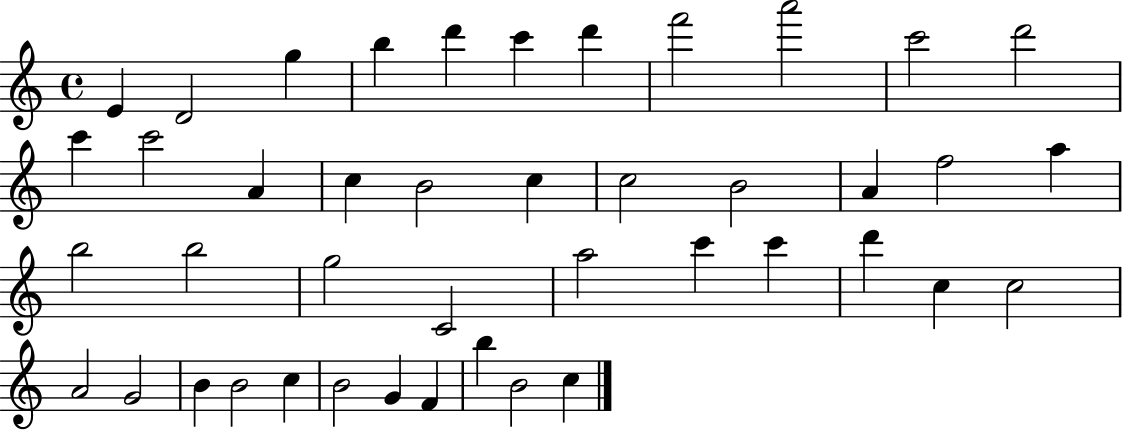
E4/q D4/h G5/q B5/q D6/q C6/q D6/q F6/h A6/h C6/h D6/h C6/q C6/h A4/q C5/q B4/h C5/q C5/h B4/h A4/q F5/h A5/q B5/h B5/h G5/h C4/h A5/h C6/q C6/q D6/q C5/q C5/h A4/h G4/h B4/q B4/h C5/q B4/h G4/q F4/q B5/q B4/h C5/q